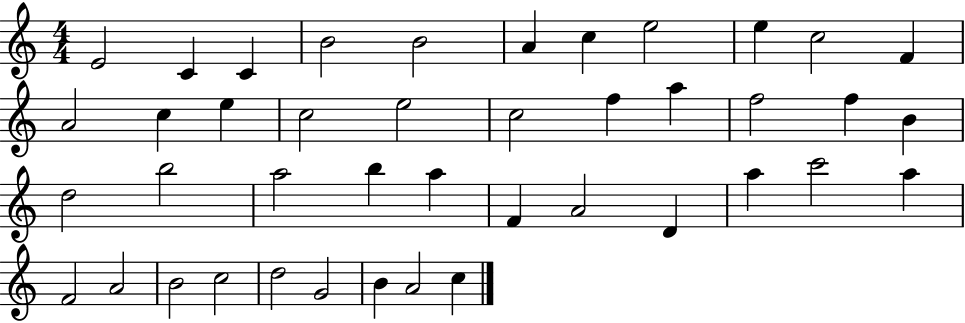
X:1
T:
M:4/4
L:1/8
K:C
E4 C2 C2 | B4 B4 | A2 c2 e4 | e2 c4 F2 |
A4 c2 e2 | c4 e4 | c4 f2 a2 | f4 f2 B2 |
d4 b4 | a4 b2 a2 | F2 A4 D2 | a2 c'4 a2 |
F4 A4 | B4 c4 | d4 G4 | B2 A4 c2 |]